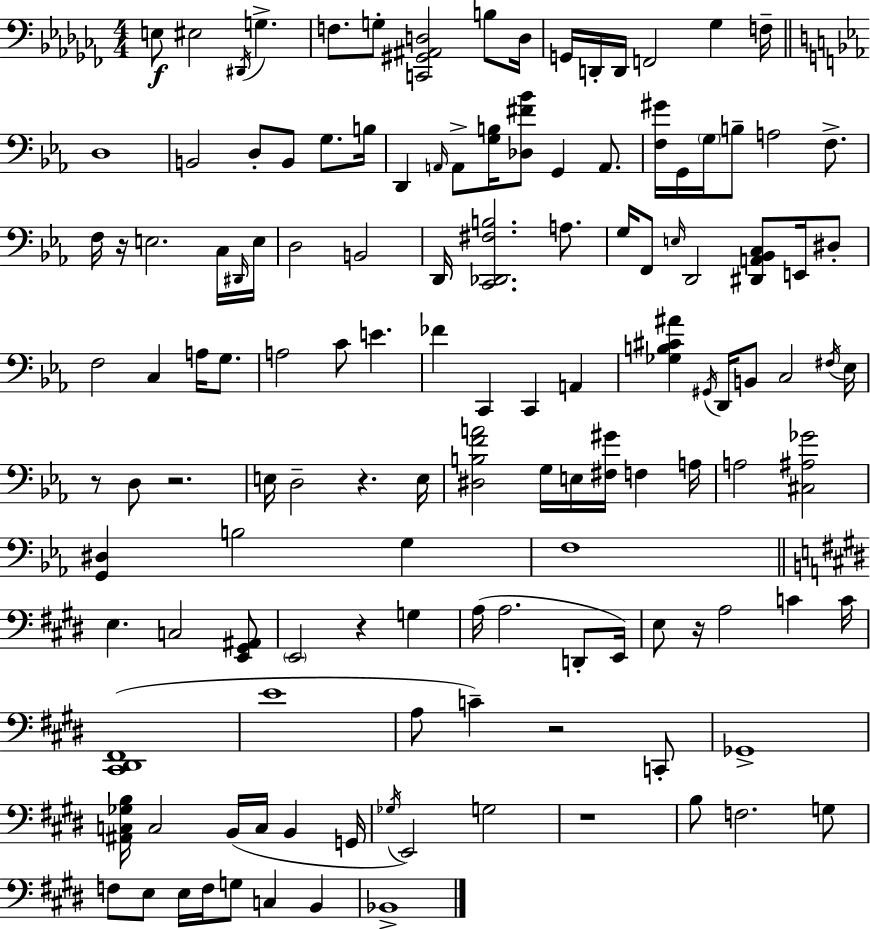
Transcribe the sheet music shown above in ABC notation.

X:1
T:
M:4/4
L:1/8
K:Abm clef=bass
!f!=E, ^E,4 {/^D,,/2} !accent!=G,3 | =F,3/2 .=G, [=C,,^G,,^A,,=D,]4 =B, =D,/2 | =G,,/2 .=D,,/2 =D,,/2 =F,,4 _G,2 !tenuto!=F,/2 ||
K:Cm clef=bass
D,8 | =B,,4 .D, =B,, G,3/2 =B,/2 | D,,2 {=A,,/2} !accent!=A,, [G,=B,]/2 [_D,^F_B] G,,2 =A,,3/2 | [F,^G]/2 =G,,/2 =G,/2 !tenuto!=B, =A,4 !accent!F,3/2 |
F,/2 z/2 =E,6 C,/2 {^D,,/2} =E,/2 | D,4 =B,,4 | D,,/2 [C,,_D,,^F,=B,]6 =A,3/2 | G,/2 F,, {=E,/2} D,,4 [^D,,=A,,B,,C,] =E,,/2 .^D, |
F,4 C,2 =A,/2 G,3/2 | =A,4 C =E3 | _F2 C,,2 C,,2 =A,,2 | [_G,=B,^C^A]2 {/^G,,/2} D,,/2 =B,, =C,4 {/^F,/2} E,/2 |
z D, z6 | =E,/2 !tenuto!D,4 z3 =E,/2 | [^D,=B,F=A]4 G,/2 =E,/2 [^F,^G]/2 =F,2 =A,/2 | =A,4 [^C,^A,_G]4 |
[G,,^D,]2 =B,4 G,2 | F,8 ||
K:E clef=bass
E,3 =C,4 [E,,G,,^A,,] | E,,4 z2 =G,2 | (A,/2 A,6 .=D,, E,,/2) | E, z/2 A,4 =C2 =C/2 |
([C,,D,,F,,]8 | E8 | A, !tenuto!=C2) z4 .=C,, | !accent!_G,,8 |
[^A,,=C,_G,B,]/2 =C,4 (B,,/2 =C,/2 B,,2 =G,,/2 | {/_G,/2} E,,4) =G,4 | z8 | B, =F,6 =G, |
=F, E, E,/2 =F,/2 =G, =C,2 B,,2 | !accent!_B,,8 |]